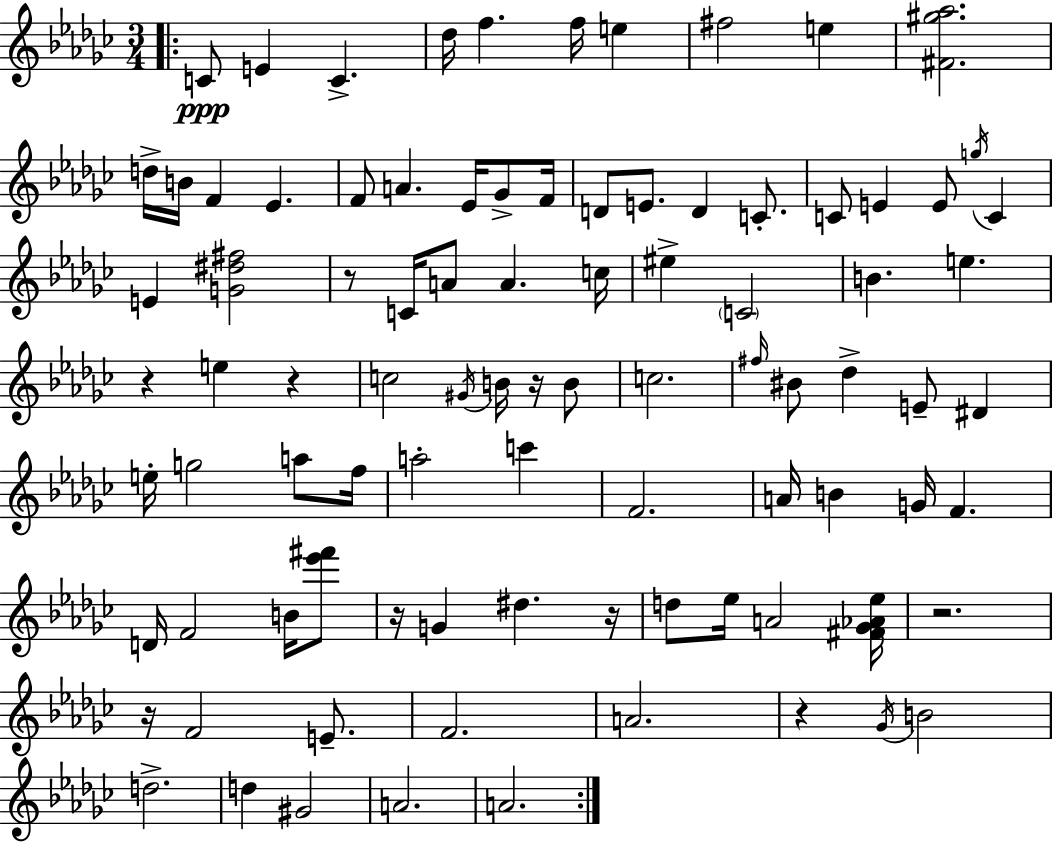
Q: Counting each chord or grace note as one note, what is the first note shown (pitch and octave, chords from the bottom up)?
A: C4